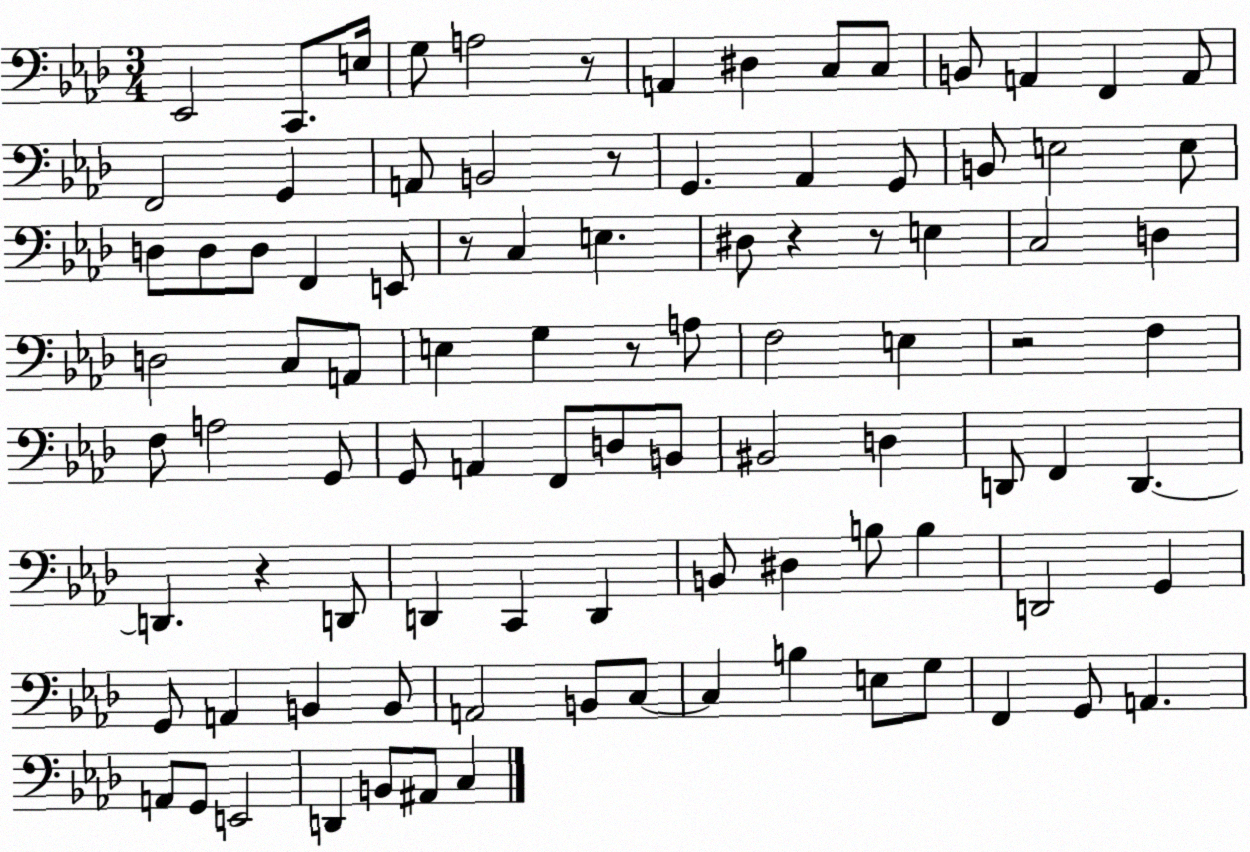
X:1
T:
M:3/4
L:1/8
K:Ab clef=bass
E,,4 C,,3/2 =E,/2 | G, =A,4 z | =A,,2 ^D,2 C, C, | =B,, =A,,2 F,,2 =A,, |
F,,4 G,,2 | =A,, =B,,4 z | G,,3 A,,2 G,, | =B,, =E,4 =E, |
=D, =D, =D, F,,2 =E,, | z C,2 =E,3 | ^D, z2 z =E,2 | C,4 =D,2 |
=D,4 C, =A,, | =E,2 G,2 z =A, | F,4 =E,2 | z4 F,2 |
F, =A,4 G,, | G,, =A,,2 F,, =D, =B,, | ^B,,4 =D,2 | =D,, F,,2 =D,,3- |
=D,,3 z2 =D,, | =D,,2 C,,2 =D,,2 | =B,, ^D,2 =B, =B,2 | =D,,4 G,,2 |
G,, =A,,2 =B,,2 =B,, | =A,,4 =B,, C,- | C,2 =B,2 =E, G, | F,,2 G,, =A,,3 |
=A,, G,, =E,,4 | =D,,2 =B,, ^A,, C,2 |]